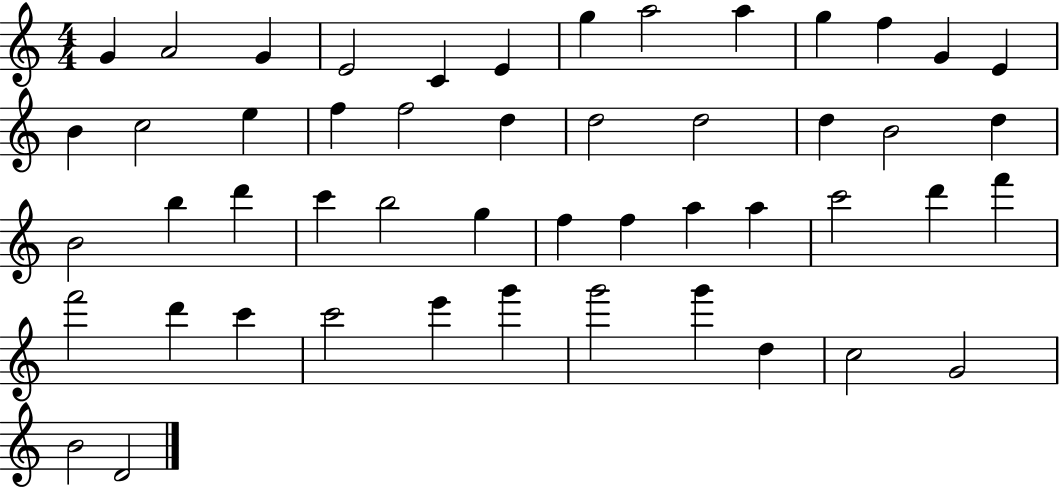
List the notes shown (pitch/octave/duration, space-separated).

G4/q A4/h G4/q E4/h C4/q E4/q G5/q A5/h A5/q G5/q F5/q G4/q E4/q B4/q C5/h E5/q F5/q F5/h D5/q D5/h D5/h D5/q B4/h D5/q B4/h B5/q D6/q C6/q B5/h G5/q F5/q F5/q A5/q A5/q C6/h D6/q F6/q F6/h D6/q C6/q C6/h E6/q G6/q G6/h G6/q D5/q C5/h G4/h B4/h D4/h